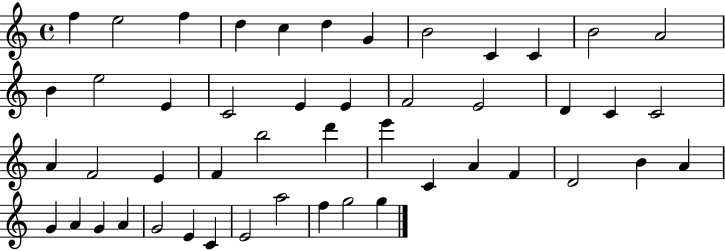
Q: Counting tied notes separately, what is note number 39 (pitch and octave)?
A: G4